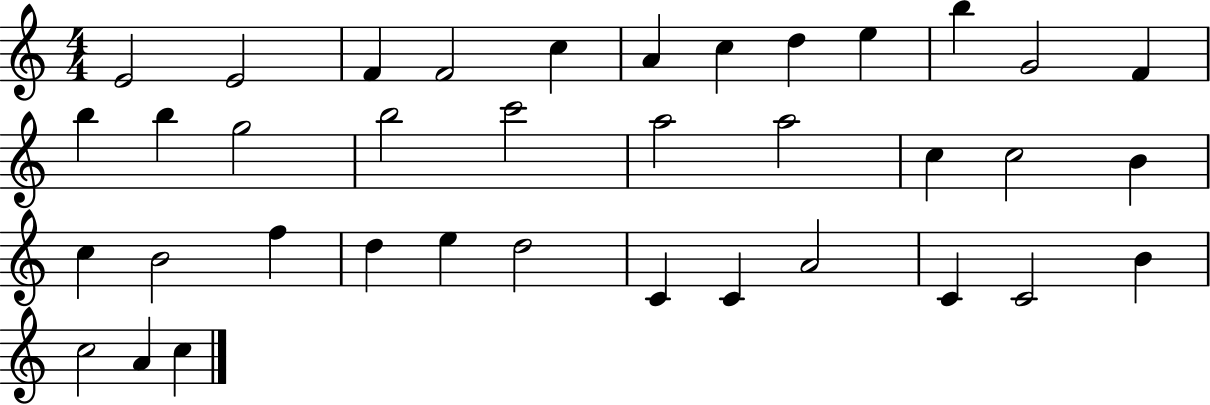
E4/h E4/h F4/q F4/h C5/q A4/q C5/q D5/q E5/q B5/q G4/h F4/q B5/q B5/q G5/h B5/h C6/h A5/h A5/h C5/q C5/h B4/q C5/q B4/h F5/q D5/q E5/q D5/h C4/q C4/q A4/h C4/q C4/h B4/q C5/h A4/q C5/q